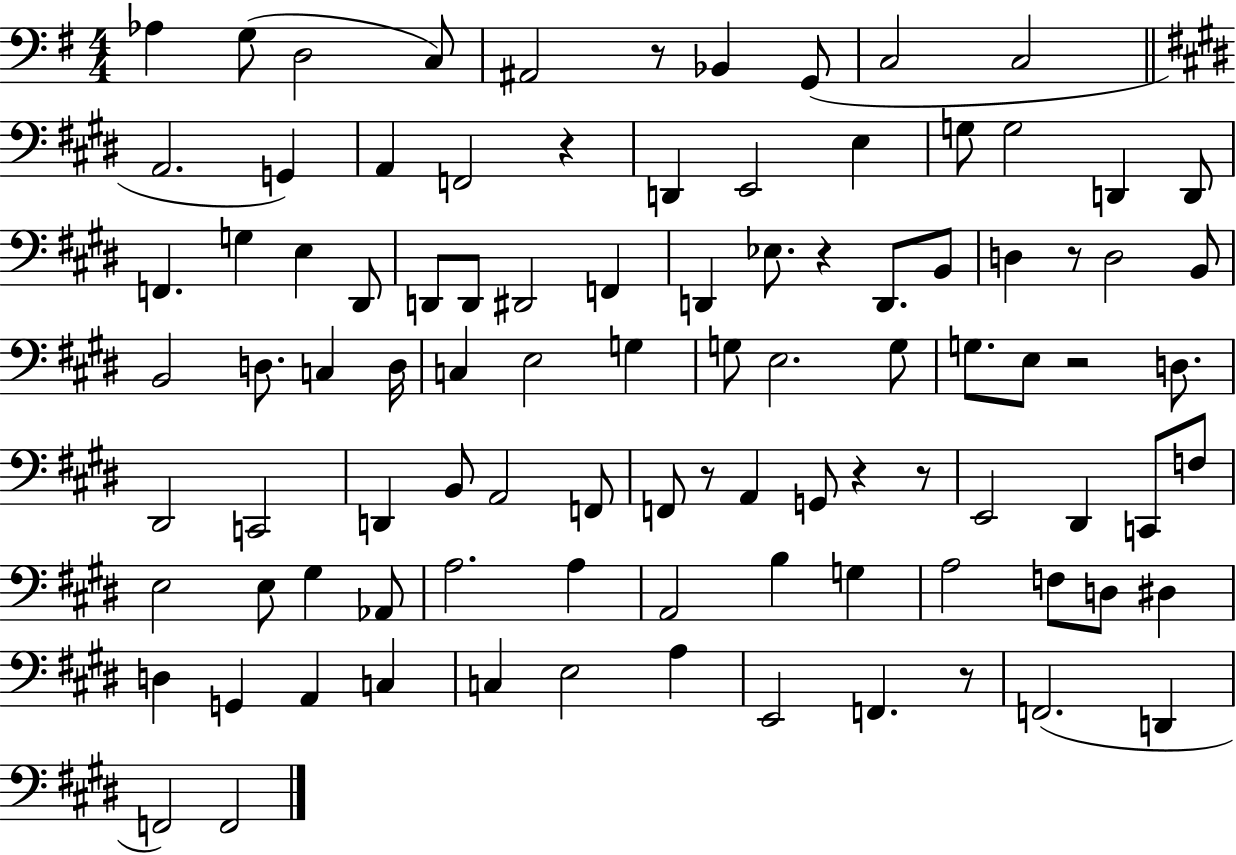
X:1
T:
M:4/4
L:1/8
K:G clef=bass
_A,2 (G, D,4 C,) | ^A,,4 z _B,,2 (G,, | C,4 C,4 ||
K:E clef=bass
A,,6 =G,,2) | A,,2 =F,,4 z2 | =D,,2 E,,4 E,2 | =G, =G,4 =D,,2 =D,, |
=F,,3 =G,2 E,2 D,, | =D,, =D,, ^D,,4 =F,,2 | =D,,2 _E,3/2 z2 =D,,3/2 B,, | =D,2 z =D,4 B,, |
B,,4 =D,3/2 =C,2 =D,/2 | =C,2 E,4 =G,2 | =G, E,6 =G, | =G,3/2 E, z4 =D,3/2 |
D,,4 =C,,4 | =D,,2 B,, A,,4 =F,, | =F,, z A,,2 =G,, z2 z | E,,4 D,,2 =C,, =F, |
E,4 E, G,2 _A,, | A,6 A,2 | A,,4 B,2 =G,2 | A,4 =F, =D, ^D,2 |
=D,2 =G,,2 A,,2 =C,2 | =C,2 E,4 A,2 | E,,4 =F,,3 z | (=F,,6 =D,,2 |
=F,,4) =F,,4 |]